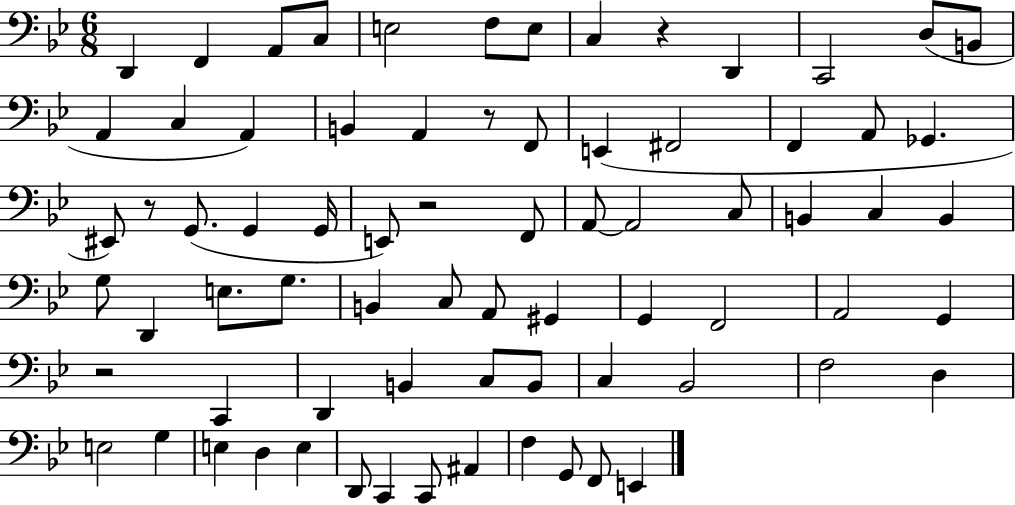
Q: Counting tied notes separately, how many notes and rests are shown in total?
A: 74